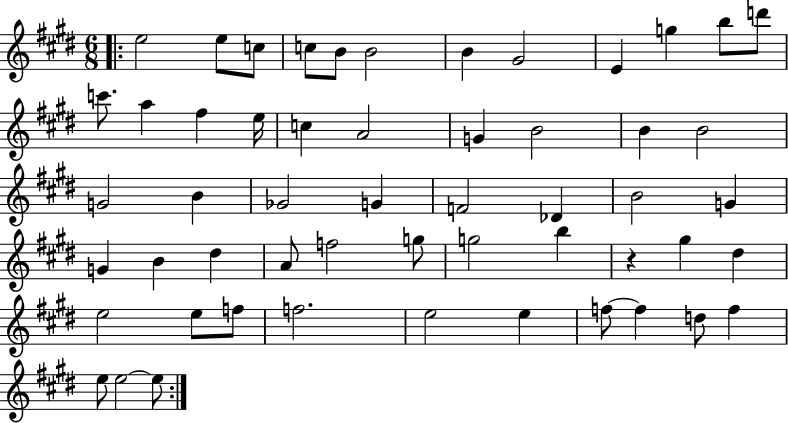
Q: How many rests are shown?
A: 1